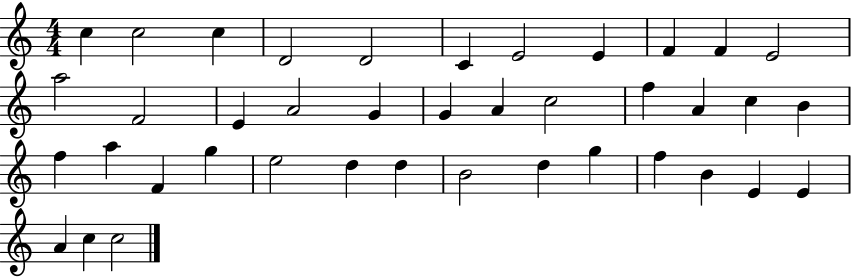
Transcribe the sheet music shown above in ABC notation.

X:1
T:
M:4/4
L:1/8
K:C
c2 c4 c2 | D4 D4 | C2 E4 E2 | F2 F2 E4 |
a4 F4 | E2 A4 G2 | G2 A2 c4 | f2 A2 c2 B2 |
f2 a2 F2 g2 | e4 d2 d2 | B4 d2 g2 | f2 B2 E2 E2 |
A2 c2 c4 |]